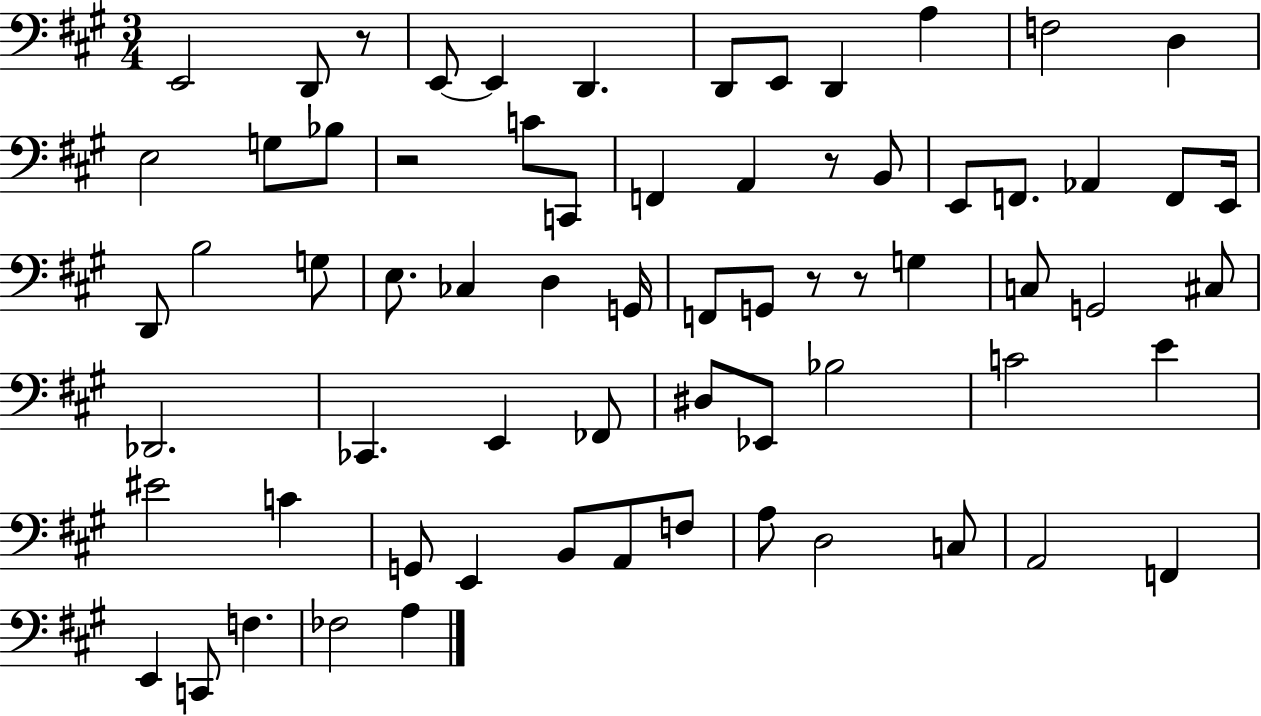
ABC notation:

X:1
T:
M:3/4
L:1/8
K:A clef=bass
E,,4 D,, z | E,,- E,,2 D,,3 | D,, E,, D,,2 A,2 | =F,4 D,2 |
E,4 =G, _B, | z4 =C =C,, | =F,,2 A,,2 z B,, | E,, =F,,3/2 _A,,2 =F,, E,,/2 |
D,, B,4 =G, | E,3/2 _C,2 D,2 =G,,/2 | =F,, =G,, z z =G,2 | =C, =G,,4 ^C, |
_D,,6 | _C,,3 E,,2 _F,, | ^D, _E,, _B,4 | =C4 E2 |
^E4 =C2 | =G,, E,,2 B,, A,, =F, | A, D,4 =C, | A,,4 =F,,2 |
E,,2 =C,, =F,3 | _F,4 A,2 |]